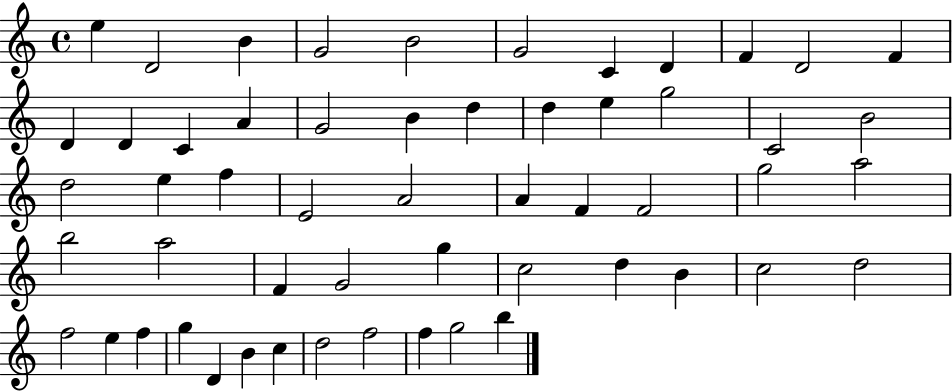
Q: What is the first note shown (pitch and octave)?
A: E5